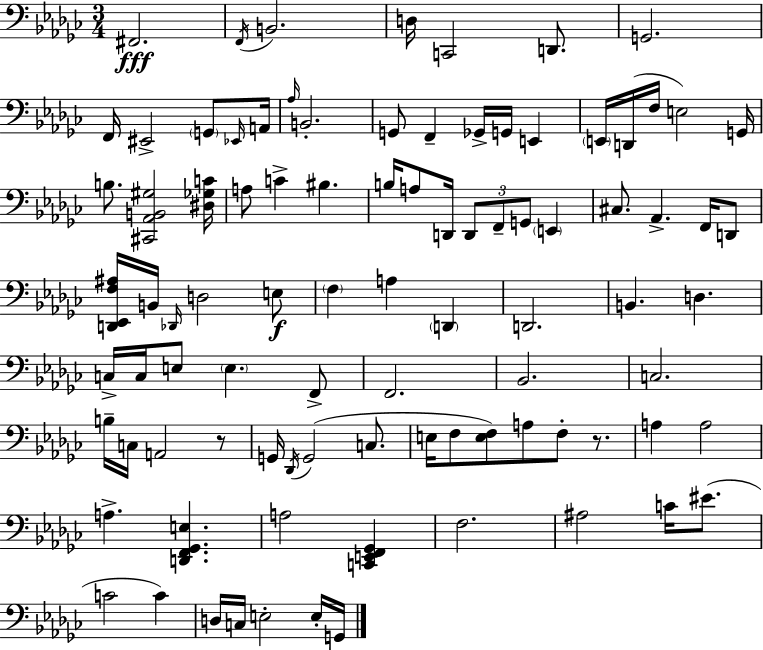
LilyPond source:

{
  \clef bass
  \numericTimeSignature
  \time 3/4
  \key ees \minor
  fis,2.\fff | \acciaccatura { f,16 } b,2. | d16 c,2 d,8. | g,2. | \break f,16 eis,2-> \parenthesize g,8 \grace { ees,16 } a,16 | \grace { aes16 } b,2.-. | g,8 f,4-- ges,16-> g,16 e,4 | \parenthesize e,16 d,16( f16 e2) g,16 | \break b8. <cis, aes, b, gis>2 <dis ges c'>16 | a8 c'4-> bis4. | b16 a8 d,16 \tuplet 3/2 { d,8 f,8-- g,8 } \parenthesize e,4 | cis8. aes,4.-> f,16 d,8 | \break <d, ees, f ais>16 b,16 \grace { des,16 } d2 e8\f | \parenthesize f4 a4 \parenthesize d,4 | d,2. | b,4. d4. | \break c16-> c16 e8 \parenthesize e4. f,8-> | f,2. | bes,2. | c2. | \break b16-- c16 a,2 r8 | g,16 \acciaccatura { des,16 }( g,2 c8. | e16 f8 <e f>8) a8 f8-. r8. | a4 a2 | \break a4.-> <d, f, ges, e>4. | a2 <c, e, f, ges,>4 | f2. | ais2 c'16 eis'8.( | \break c'2 c'4) | d16 c16 e2-. e16-. g,16 | \bar "|."
}